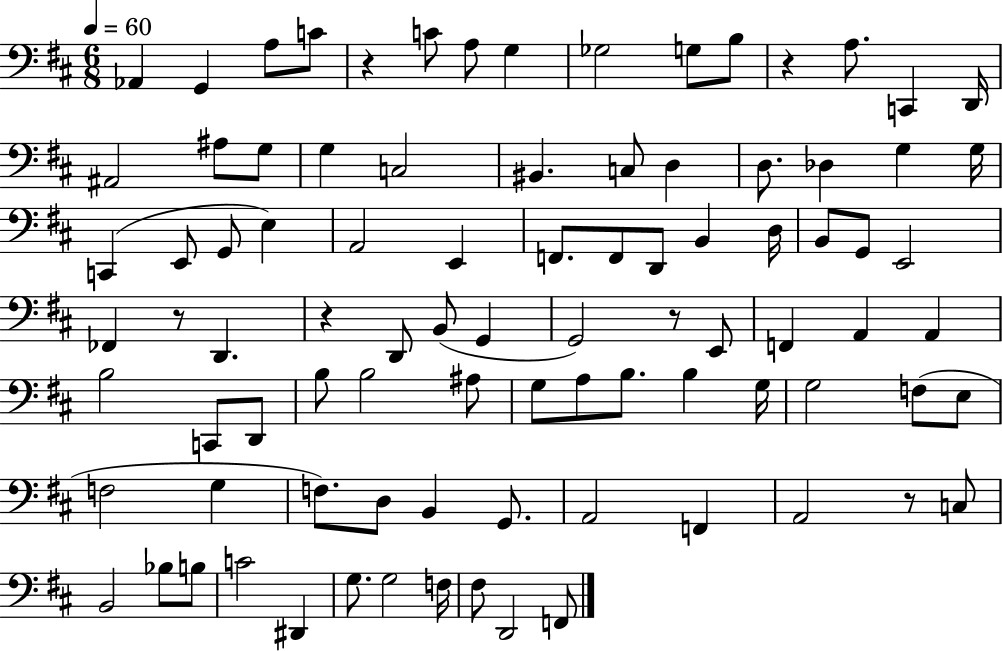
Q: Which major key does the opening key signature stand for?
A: D major